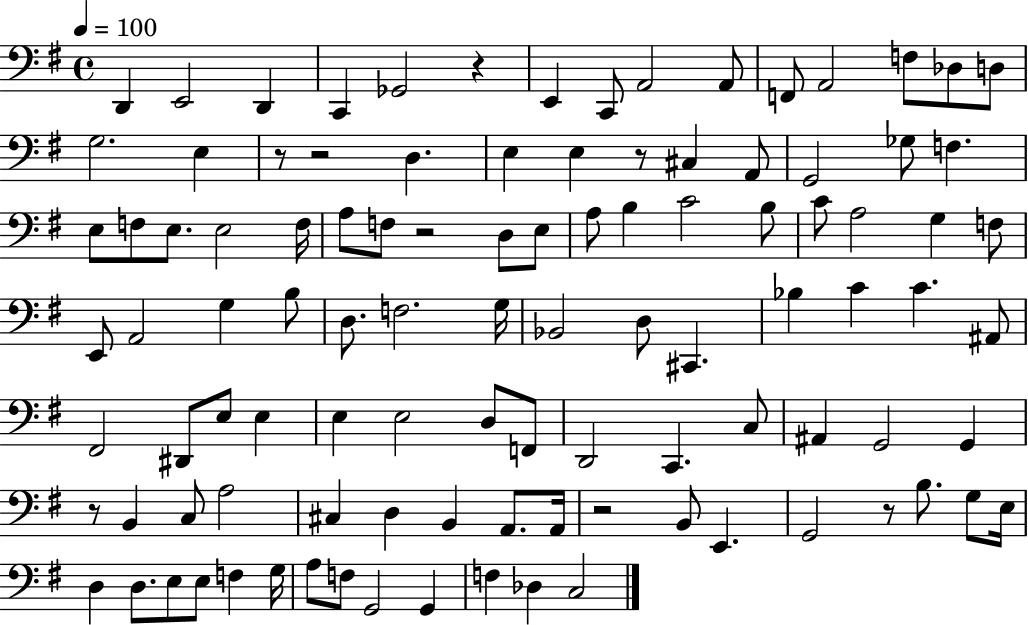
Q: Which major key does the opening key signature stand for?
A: G major